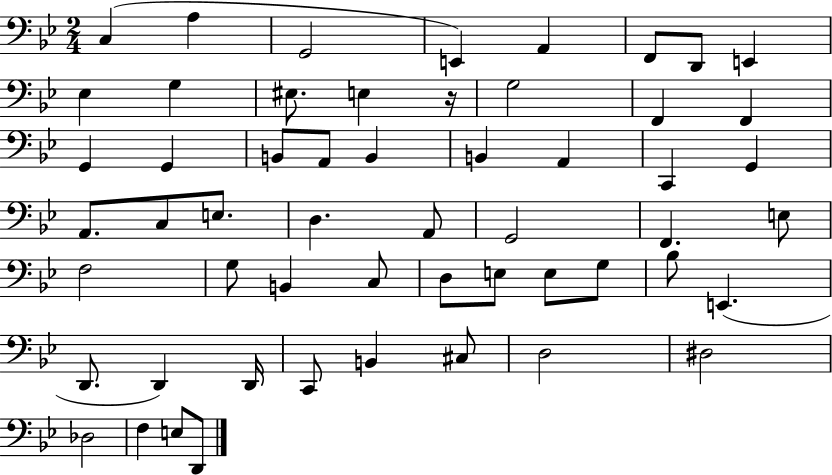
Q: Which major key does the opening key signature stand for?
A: Bb major